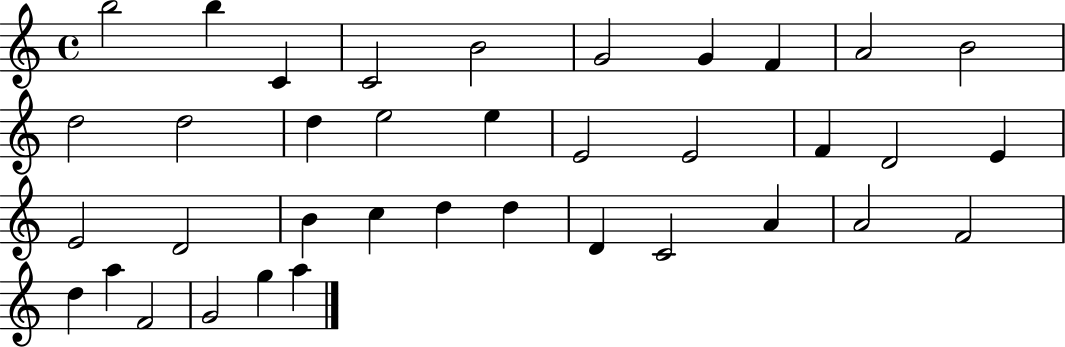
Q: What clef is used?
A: treble